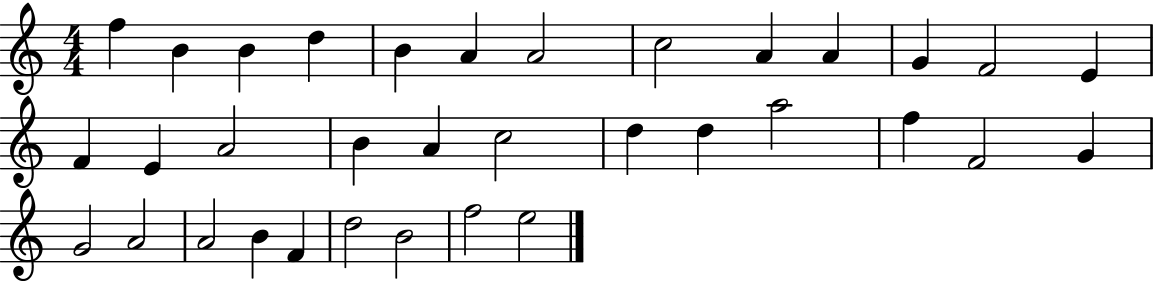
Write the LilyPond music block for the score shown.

{
  \clef treble
  \numericTimeSignature
  \time 4/4
  \key c \major
  f''4 b'4 b'4 d''4 | b'4 a'4 a'2 | c''2 a'4 a'4 | g'4 f'2 e'4 | \break f'4 e'4 a'2 | b'4 a'4 c''2 | d''4 d''4 a''2 | f''4 f'2 g'4 | \break g'2 a'2 | a'2 b'4 f'4 | d''2 b'2 | f''2 e''2 | \break \bar "|."
}